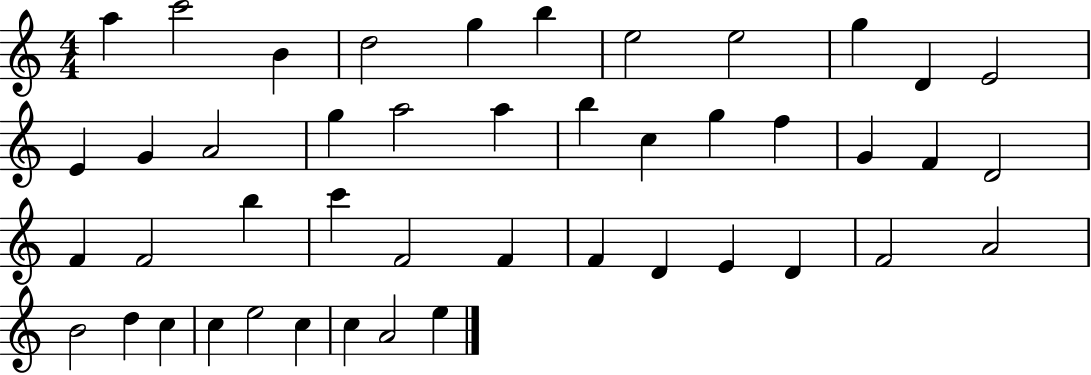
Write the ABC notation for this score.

X:1
T:
M:4/4
L:1/8
K:C
a2 c'4 B2 | d4 g2 b2 | e4 e4 | g2 D2 E4 |
E2 G2 A4 | g2 a4 a2 | b2 c2 g2 f2 | G2 F2 D4 |
F2 F4 b2 | c'2 F4 F2 | F2 D2 E2 D2 | F4 A4 |
B4 d2 c2 | c2 e4 c2 | c2 A4 e2 |]